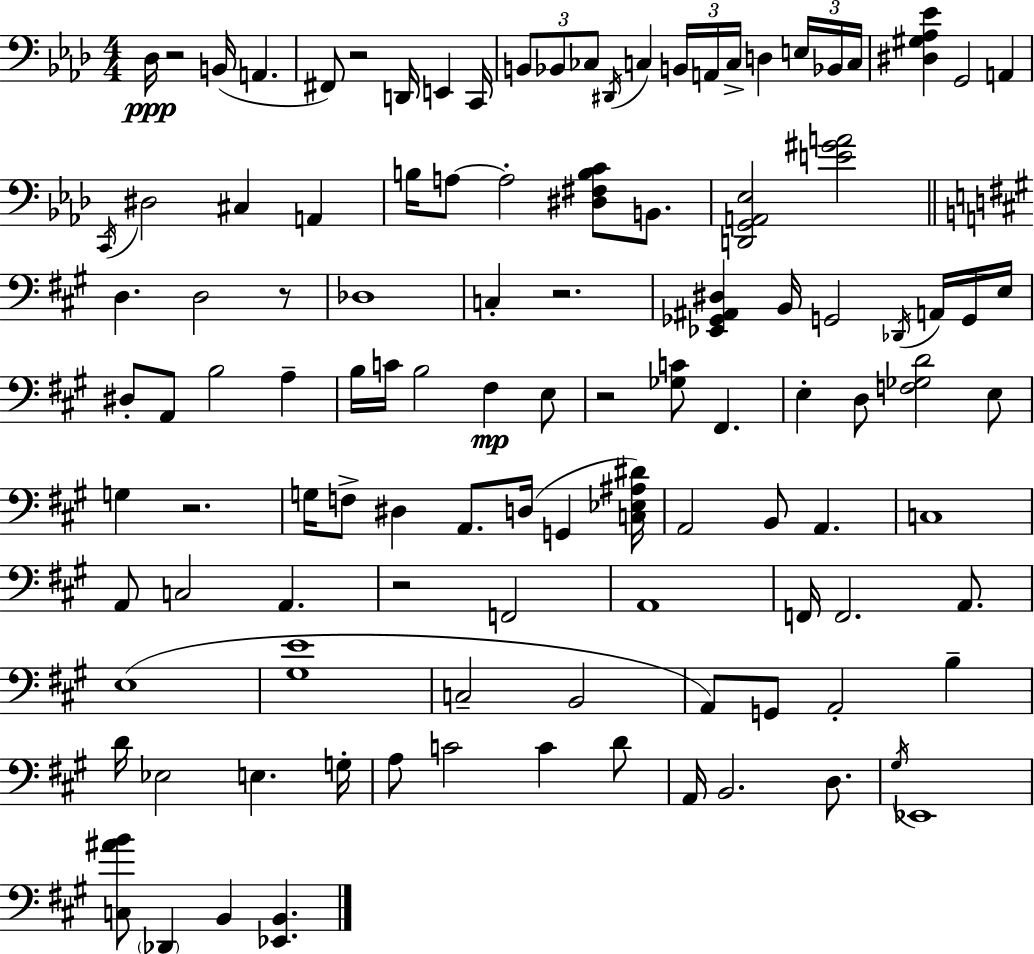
X:1
T:
M:4/4
L:1/8
K:Ab clef=bass
!ppp!D,/2 z4 (=B,,/2 =A,,3 | ^F,,) z4 =D,,/2 =E,,2 C,,/2 | (3=B,, _B,, _C, {/^D,,/2} =C,2 (3=B,,/2 =A,,/2 !accent!=C,/2 =D,2 (3=E,/2 _B,,/2 =C,/2 | [^D,^G,A,E]2 =G,,4 =A,,2 |
{/C,,/2} ^D,4 ^C,2 =A,,2 | =B,/2 =A,- .=A,4 [^D,^F,=B,C] =B,,3/2 | [=D,,G,,=A,,E,]4 [=E^G=A]4 ||
K:A clef=bass
D,3 D,4 z | _D,8 | .=C,2 z6 | [_E,,_G,,^A,,^D,]2 B,,/2 =G,,4 {/_D,,/2} =A,,/2 =G,,/2 =E,/2 |
.^D, A,, B,4 !tenuto!A,2 | B,/2 =C/2 B,4 !mp!F,2 E, | z4 [_G,=C] F,,3 | .E,2 D, [=F,_G,D]4 E, |
=G,2 z6 | =G,/2 !accent!=F, ^D,2 A,,3/2 (=D,/2 =G,,2 [=C,_E,^A,^D]/2) | A,,4 B,, A,,3 | =C,8 |
A,, =C,4 A,,3 | z4 =F,,4 | A,,8 | =F,,/2 =F,,6 A,,3/2 |
(E,8 | [G,E]8 | !tenuto!=C,4 B,,4 | A,,) =G,, .A,,4 !tenuto!B,2 |
D/2 _E,4 =E,3 .=G,/2 | A, =C4 =C2 D | A,,/2 B,,6 D,3/2 | {/G,/2} _E,,8 |
[=C,^AB] _D,,2 B,,2 [_E,,B,,]3 |]